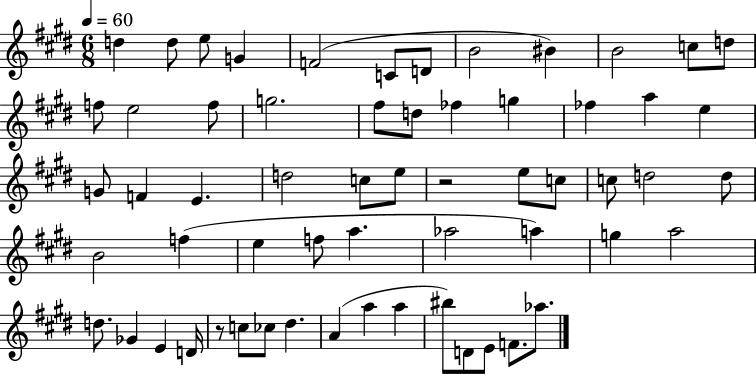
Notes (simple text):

D5/q D5/e E5/e G4/q F4/h C4/e D4/e B4/h B#4/q B4/h C5/e D5/e F5/e E5/h F5/e G5/h. F#5/e D5/e Fb5/q G5/q Fb5/q A5/q E5/q G4/e F4/q E4/q. D5/h C5/e E5/e R/h E5/e C5/e C5/e D5/h D5/e B4/h F5/q E5/q F5/e A5/q. Ab5/h A5/q G5/q A5/h D5/e. Gb4/q E4/q D4/s R/e C5/e Cb5/e D#5/q. A4/q A5/q A5/q B#5/e D4/e E4/e F4/e. Ab5/e.